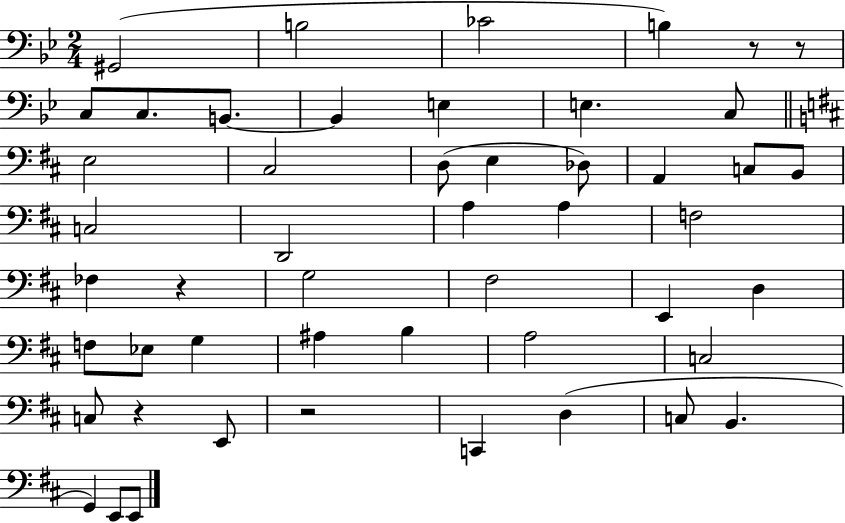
{
  \clef bass
  \numericTimeSignature
  \time 2/4
  \key bes \major
  gis,2( | b2 | ces'2 | b4) r8 r8 | \break c8 c8. b,8.~ | b,4 e4 | e4. c8 | \bar "||" \break \key d \major e2 | cis2 | d8( e4 des8) | a,4 c8 b,8 | \break c2 | d,2 | a4 a4 | f2 | \break fes4 r4 | g2 | fis2 | e,4 d4 | \break f8 ees8 g4 | ais4 b4 | a2 | c2 | \break c8 r4 e,8 | r2 | c,4 d4( | c8 b,4. | \break g,4) e,8 e,8 | \bar "|."
}